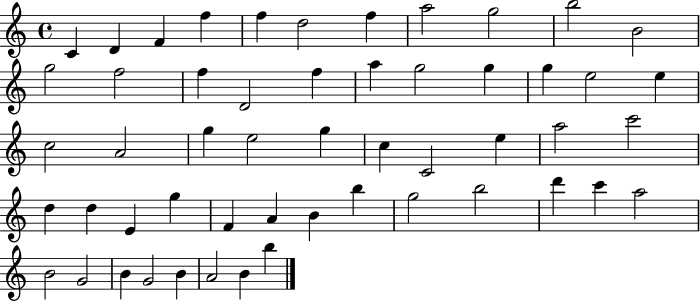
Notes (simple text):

C4/q D4/q F4/q F5/q F5/q D5/h F5/q A5/h G5/h B5/h B4/h G5/h F5/h F5/q D4/h F5/q A5/q G5/h G5/q G5/q E5/h E5/q C5/h A4/h G5/q E5/h G5/q C5/q C4/h E5/q A5/h C6/h D5/q D5/q E4/q G5/q F4/q A4/q B4/q B5/q G5/h B5/h D6/q C6/q A5/h B4/h G4/h B4/q G4/h B4/q A4/h B4/q B5/q